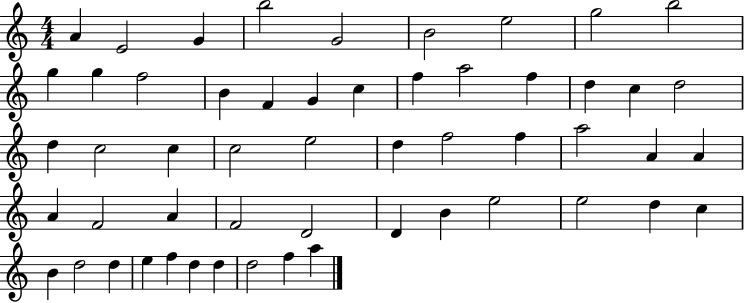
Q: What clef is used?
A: treble